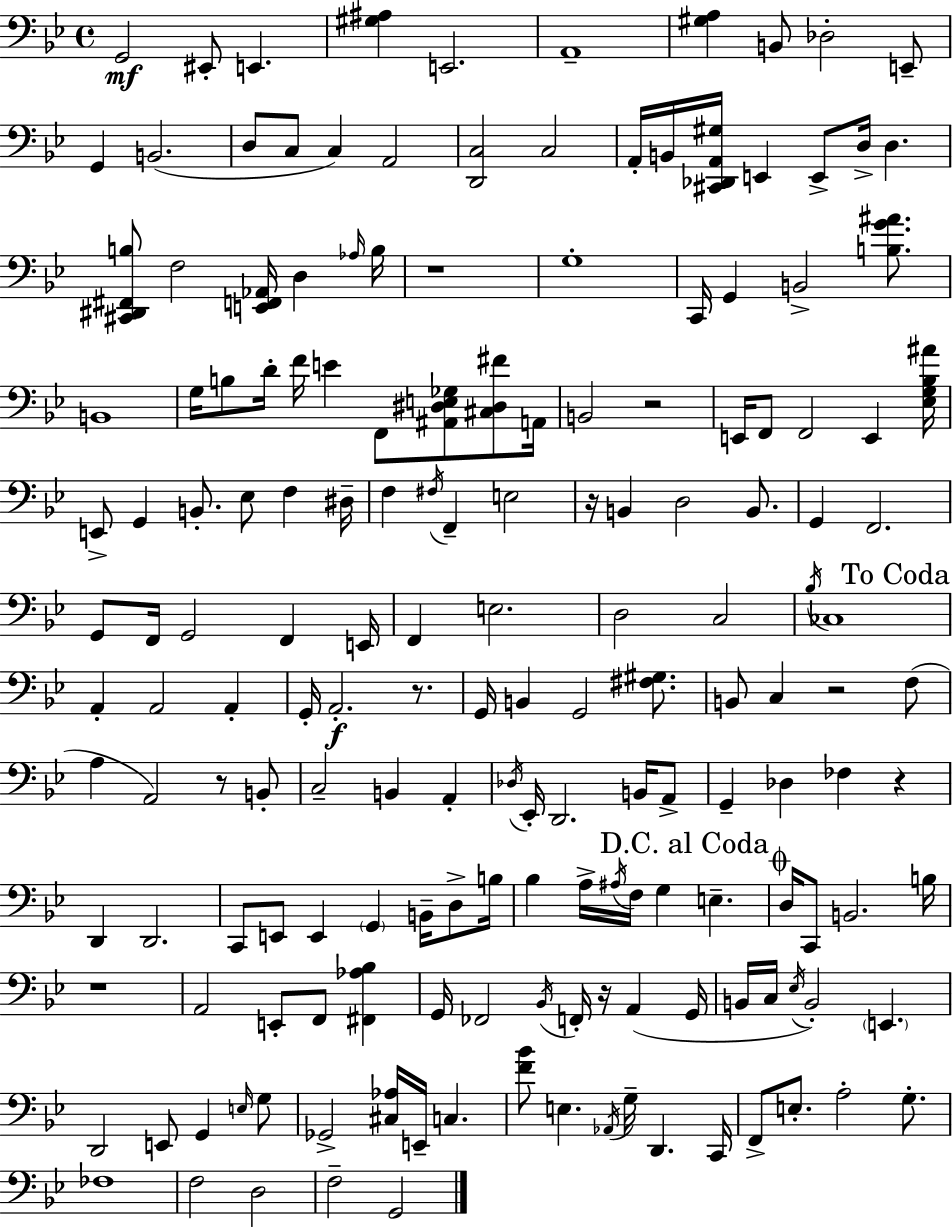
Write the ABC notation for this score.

X:1
T:
M:C
L:1/8
K:Gm clef=bass
!mf!G,,4 .^E,, =E,,3 | [^G,^A,]2 =E,,6 | !tenuto!A,,8 | [^G,A,]2 =B,, ._D,4 !tenuto!=E,, |
G,,2 (=B,,6 | D, C, C,2) A,,4 | [D,,C,]4 C,4 | .A,,/2 =B,,/2 [^C,,_D,,A,,^G,]/2 =E,,2 !accent!=E,, !accent!=D,/2 =D,3 |
[^C,,^D,,^F,,=B,] =F,4 [=E,,=F,,_A,,]/2 =D,2 {_A,/2} =B,/2 | z8 | .G,8 | C,,/2 G,,2 !accent!=B,,4 [=B,G^A]3/2 |
=B,,8 | G,/2 =B, .D/2 F/2 =E2 F,, [^A,,^D,=E,_G,] [^C,^D,^F] =A,,/2 | =B,,4 z4 | =E,,/2 F,, F,,4 =E,,2 [_E,G,B,^A]/2 |
!accent!=E,, G,,2 .=B,,3/2 _E, F,2 !tenuto!^D,/2 | F,2 {/^F,/2} !tenuto!=F,,2 =E,4 | z/2 =B,,2 D,4 =B,,3/2 | G,,2 F,,6 |
G,, F,,/2 G,,4 F,,2 =E,,/2 | F,,2 =E,6 | D,4 C,4 | {/B,/2} _C,8 "^To Coda"|
.A,,2 A,,4 .A,,2 | .G,,/2 !f!.A,,6 z3/2 | G,,/2 =B,,2 G,,4 [^F,^G,]3/2 | =B,, C,2 z4 (F, |
A,2 A,,4) z .=B,, | !tenuto!C,4 =B,,2 .A,,2 | {/_D,/2} .E,,/2 =D,,6 =B,,/2 !accent!A,, | !tenuto!G,,2 _D,2 _F,2 z2 |
D,,2 D,,6 | C,, =E,, =E,,2 G,,2 !tenuto!=B,,/2 !accent!D, =B,/2 | B,2 !accent!A,/2 {/^A,/2} F,/2 G,2 !tenuto!=E,3 "^D.C. al Coda"| !coda!D,/2 C,, =B,,6 =B,/2 |
z8 | A,,4 .=E,, F,, [^F,,_A,B,]2 | G,,/2 _F,,4 {/B,,/2} .=F,,/2 z/2 (A,,2 G,,/2 | =B,,/2 C,/2 {/E,/2} .=B,,4) =E,,3 |
D,,4 =E,, G,,2 {=E,/2} G, | !accent!_G,,4 [^C,_A,]/2 !tenuto!=E,,/2 =C,3 | [FB] =E,3 {/_A,,/2} !tenuto!G,/2 D,,3 C,,/2 | !accent!F,, .=E,3/2 .A,4 .G,3/2 |
_F,8 | F,4 D,4 | !tenuto!F,4 G,,4 |]